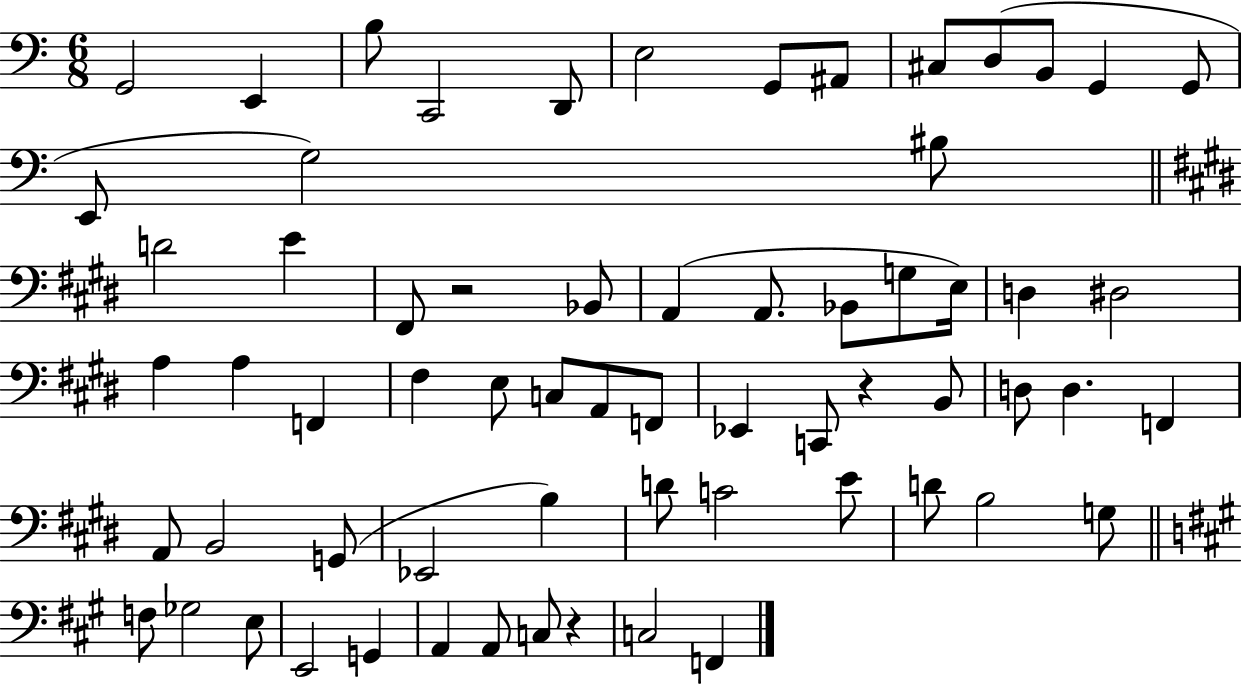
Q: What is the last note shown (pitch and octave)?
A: F2